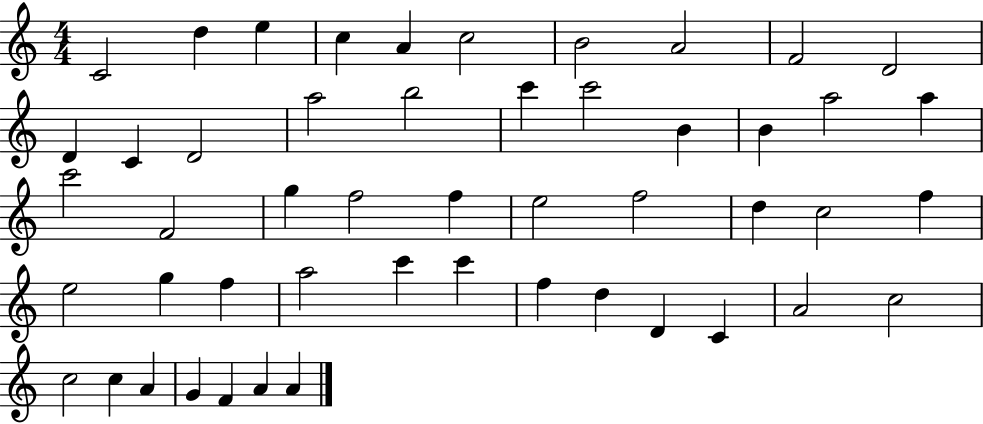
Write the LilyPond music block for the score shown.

{
  \clef treble
  \numericTimeSignature
  \time 4/4
  \key c \major
  c'2 d''4 e''4 | c''4 a'4 c''2 | b'2 a'2 | f'2 d'2 | \break d'4 c'4 d'2 | a''2 b''2 | c'''4 c'''2 b'4 | b'4 a''2 a''4 | \break c'''2 f'2 | g''4 f''2 f''4 | e''2 f''2 | d''4 c''2 f''4 | \break e''2 g''4 f''4 | a''2 c'''4 c'''4 | f''4 d''4 d'4 c'4 | a'2 c''2 | \break c''2 c''4 a'4 | g'4 f'4 a'4 a'4 | \bar "|."
}